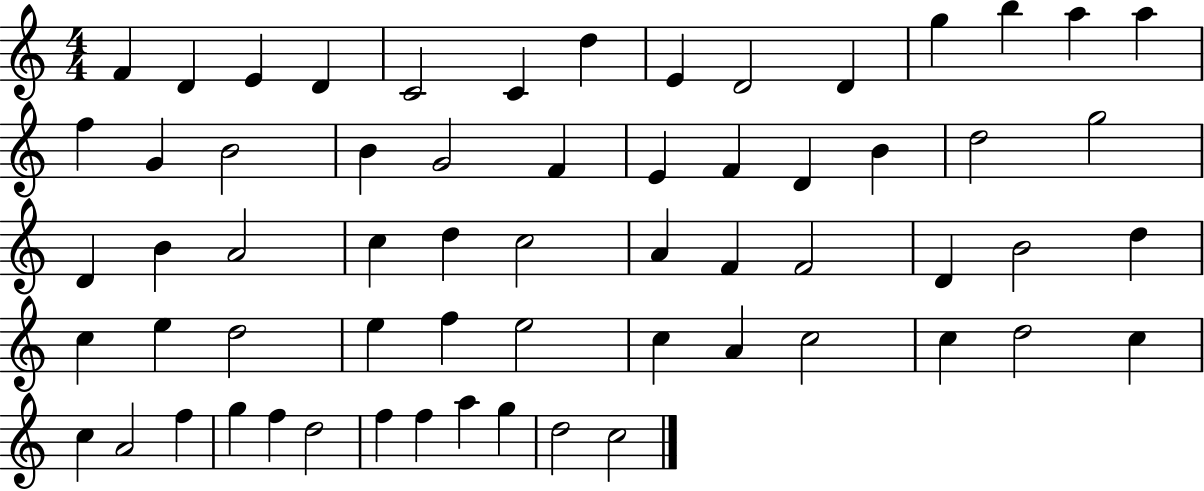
X:1
T:
M:4/4
L:1/8
K:C
F2 D2 E2 D2 | C4 C2 d2 | E2 D4 D2 | g2 b2 a2 a2 |
f2 G2 B4 | B2 G4 F2 | E2 F2 D2 B2 | d4 g4 |
D2 B2 A4 | c2 d2 c4 | A2 F2 F4 | D2 B4 d2 |
c2 e2 d4 | e2 f2 e4 | c2 A2 c4 | c2 d4 c2 |
c2 A4 f2 | g2 f2 d4 | f2 f2 a2 g2 | d4 c4 |]